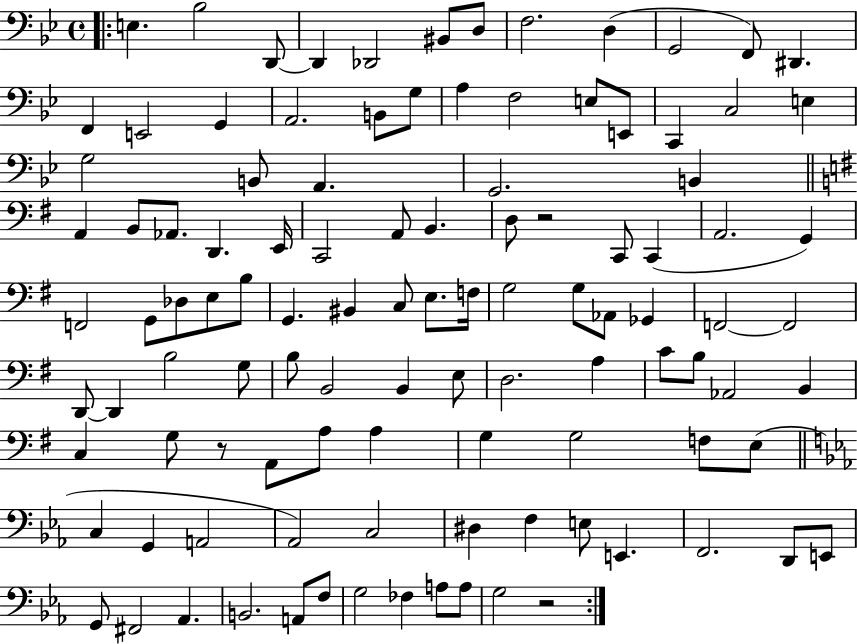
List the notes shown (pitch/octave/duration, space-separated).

E3/q. Bb3/h D2/e D2/q Db2/h B#2/e D3/e F3/h. D3/q G2/h F2/e D#2/q. F2/q E2/h G2/q A2/h. B2/e G3/e A3/q F3/h E3/e E2/e C2/q C3/h E3/q G3/h B2/e A2/q. G2/h. B2/q A2/q B2/e Ab2/e. D2/q. E2/s C2/h A2/e B2/q. D3/e R/h C2/e C2/q A2/h. G2/q F2/h G2/e Db3/e E3/e B3/e G2/q. B#2/q C3/e E3/e. F3/s G3/h G3/e Ab2/e Gb2/q F2/h F2/h D2/e D2/q B3/h G3/e B3/e B2/h B2/q E3/e D3/h. A3/q C4/e B3/e Ab2/h B2/q C3/q G3/e R/e A2/e A3/e A3/q G3/q G3/h F3/e E3/e C3/q G2/q A2/h Ab2/h C3/h D#3/q F3/q E3/e E2/q. F2/h. D2/e E2/e G2/e F#2/h Ab2/q. B2/h. A2/e F3/e G3/h Fb3/q A3/e A3/e G3/h R/h